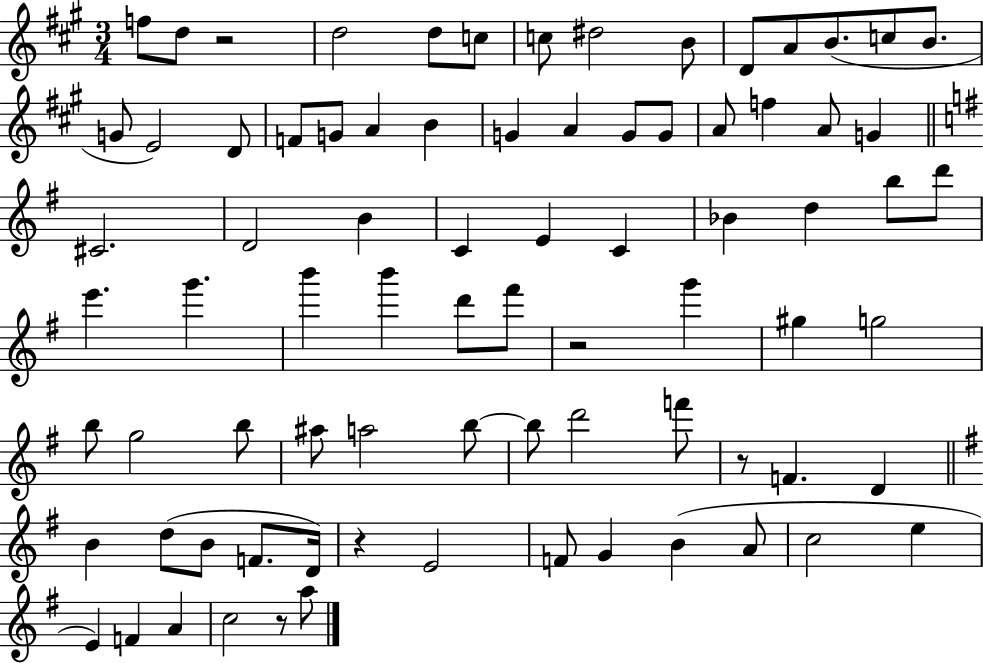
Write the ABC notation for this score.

X:1
T:
M:3/4
L:1/8
K:A
=f d z4 | d4 d =c | =c ^d4 B | D A (B3/2 =c B3/2 |
=G E4) D | =F =G A2 B2 | =G2 A2 =G =G | A =f2 A =G2 ||
K:G
^C6 | D4 B2 | C2 E2 C2 | _B2 d2 =b d' |
e'3 g'3 | b'2 b'2 d' f' | z4 g'2 | ^g2 =g4 |
b g4 b | ^a =a4 b- | b d'4 =f' | z =F3 D2 ||
K:G
B2 (d B =F3/2 D/2) | z2 E4 | =F G2 (B2 A | c4 e2 |
E2) =F2 A2 | c4 z a |]